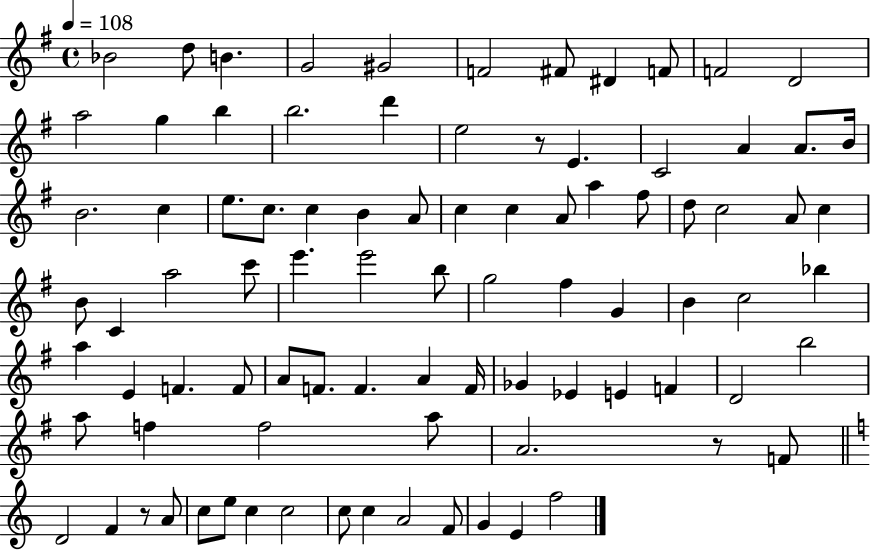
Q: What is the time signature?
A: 4/4